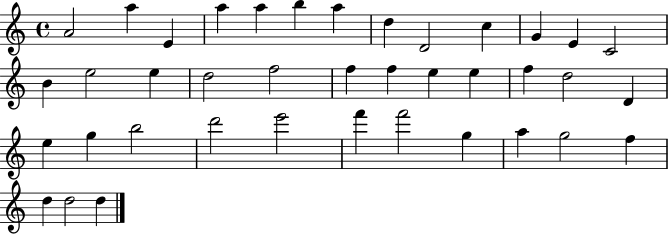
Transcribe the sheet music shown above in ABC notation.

X:1
T:
M:C
L:1/8
K:C
A4 a2 E2 | a2 a2 b2 a2 | d2 D4 c2 | G2 E2 C4 |
B2 e4 e2 | d4 f4 | f2 f2 e2 e2 | f2 d4 D2 |
e2 g2 b4 | d'4 e'4 | f'2 f'4 g2 | a2 g4 f2 |
d2 d4 d2 |]